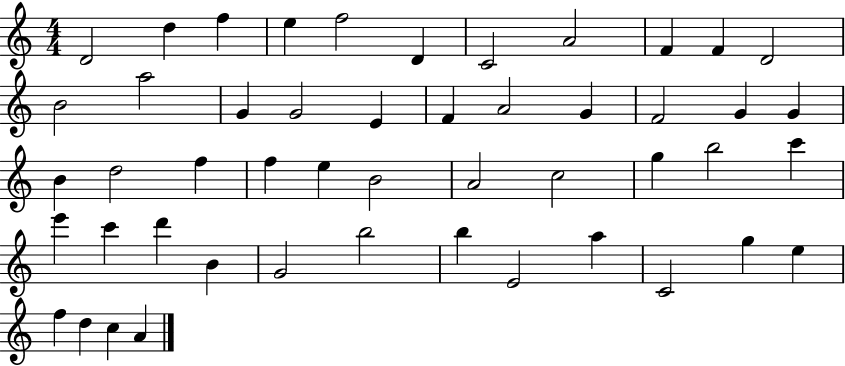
{
  \clef treble
  \numericTimeSignature
  \time 4/4
  \key c \major
  d'2 d''4 f''4 | e''4 f''2 d'4 | c'2 a'2 | f'4 f'4 d'2 | \break b'2 a''2 | g'4 g'2 e'4 | f'4 a'2 g'4 | f'2 g'4 g'4 | \break b'4 d''2 f''4 | f''4 e''4 b'2 | a'2 c''2 | g''4 b''2 c'''4 | \break e'''4 c'''4 d'''4 b'4 | g'2 b''2 | b''4 e'2 a''4 | c'2 g''4 e''4 | \break f''4 d''4 c''4 a'4 | \bar "|."
}